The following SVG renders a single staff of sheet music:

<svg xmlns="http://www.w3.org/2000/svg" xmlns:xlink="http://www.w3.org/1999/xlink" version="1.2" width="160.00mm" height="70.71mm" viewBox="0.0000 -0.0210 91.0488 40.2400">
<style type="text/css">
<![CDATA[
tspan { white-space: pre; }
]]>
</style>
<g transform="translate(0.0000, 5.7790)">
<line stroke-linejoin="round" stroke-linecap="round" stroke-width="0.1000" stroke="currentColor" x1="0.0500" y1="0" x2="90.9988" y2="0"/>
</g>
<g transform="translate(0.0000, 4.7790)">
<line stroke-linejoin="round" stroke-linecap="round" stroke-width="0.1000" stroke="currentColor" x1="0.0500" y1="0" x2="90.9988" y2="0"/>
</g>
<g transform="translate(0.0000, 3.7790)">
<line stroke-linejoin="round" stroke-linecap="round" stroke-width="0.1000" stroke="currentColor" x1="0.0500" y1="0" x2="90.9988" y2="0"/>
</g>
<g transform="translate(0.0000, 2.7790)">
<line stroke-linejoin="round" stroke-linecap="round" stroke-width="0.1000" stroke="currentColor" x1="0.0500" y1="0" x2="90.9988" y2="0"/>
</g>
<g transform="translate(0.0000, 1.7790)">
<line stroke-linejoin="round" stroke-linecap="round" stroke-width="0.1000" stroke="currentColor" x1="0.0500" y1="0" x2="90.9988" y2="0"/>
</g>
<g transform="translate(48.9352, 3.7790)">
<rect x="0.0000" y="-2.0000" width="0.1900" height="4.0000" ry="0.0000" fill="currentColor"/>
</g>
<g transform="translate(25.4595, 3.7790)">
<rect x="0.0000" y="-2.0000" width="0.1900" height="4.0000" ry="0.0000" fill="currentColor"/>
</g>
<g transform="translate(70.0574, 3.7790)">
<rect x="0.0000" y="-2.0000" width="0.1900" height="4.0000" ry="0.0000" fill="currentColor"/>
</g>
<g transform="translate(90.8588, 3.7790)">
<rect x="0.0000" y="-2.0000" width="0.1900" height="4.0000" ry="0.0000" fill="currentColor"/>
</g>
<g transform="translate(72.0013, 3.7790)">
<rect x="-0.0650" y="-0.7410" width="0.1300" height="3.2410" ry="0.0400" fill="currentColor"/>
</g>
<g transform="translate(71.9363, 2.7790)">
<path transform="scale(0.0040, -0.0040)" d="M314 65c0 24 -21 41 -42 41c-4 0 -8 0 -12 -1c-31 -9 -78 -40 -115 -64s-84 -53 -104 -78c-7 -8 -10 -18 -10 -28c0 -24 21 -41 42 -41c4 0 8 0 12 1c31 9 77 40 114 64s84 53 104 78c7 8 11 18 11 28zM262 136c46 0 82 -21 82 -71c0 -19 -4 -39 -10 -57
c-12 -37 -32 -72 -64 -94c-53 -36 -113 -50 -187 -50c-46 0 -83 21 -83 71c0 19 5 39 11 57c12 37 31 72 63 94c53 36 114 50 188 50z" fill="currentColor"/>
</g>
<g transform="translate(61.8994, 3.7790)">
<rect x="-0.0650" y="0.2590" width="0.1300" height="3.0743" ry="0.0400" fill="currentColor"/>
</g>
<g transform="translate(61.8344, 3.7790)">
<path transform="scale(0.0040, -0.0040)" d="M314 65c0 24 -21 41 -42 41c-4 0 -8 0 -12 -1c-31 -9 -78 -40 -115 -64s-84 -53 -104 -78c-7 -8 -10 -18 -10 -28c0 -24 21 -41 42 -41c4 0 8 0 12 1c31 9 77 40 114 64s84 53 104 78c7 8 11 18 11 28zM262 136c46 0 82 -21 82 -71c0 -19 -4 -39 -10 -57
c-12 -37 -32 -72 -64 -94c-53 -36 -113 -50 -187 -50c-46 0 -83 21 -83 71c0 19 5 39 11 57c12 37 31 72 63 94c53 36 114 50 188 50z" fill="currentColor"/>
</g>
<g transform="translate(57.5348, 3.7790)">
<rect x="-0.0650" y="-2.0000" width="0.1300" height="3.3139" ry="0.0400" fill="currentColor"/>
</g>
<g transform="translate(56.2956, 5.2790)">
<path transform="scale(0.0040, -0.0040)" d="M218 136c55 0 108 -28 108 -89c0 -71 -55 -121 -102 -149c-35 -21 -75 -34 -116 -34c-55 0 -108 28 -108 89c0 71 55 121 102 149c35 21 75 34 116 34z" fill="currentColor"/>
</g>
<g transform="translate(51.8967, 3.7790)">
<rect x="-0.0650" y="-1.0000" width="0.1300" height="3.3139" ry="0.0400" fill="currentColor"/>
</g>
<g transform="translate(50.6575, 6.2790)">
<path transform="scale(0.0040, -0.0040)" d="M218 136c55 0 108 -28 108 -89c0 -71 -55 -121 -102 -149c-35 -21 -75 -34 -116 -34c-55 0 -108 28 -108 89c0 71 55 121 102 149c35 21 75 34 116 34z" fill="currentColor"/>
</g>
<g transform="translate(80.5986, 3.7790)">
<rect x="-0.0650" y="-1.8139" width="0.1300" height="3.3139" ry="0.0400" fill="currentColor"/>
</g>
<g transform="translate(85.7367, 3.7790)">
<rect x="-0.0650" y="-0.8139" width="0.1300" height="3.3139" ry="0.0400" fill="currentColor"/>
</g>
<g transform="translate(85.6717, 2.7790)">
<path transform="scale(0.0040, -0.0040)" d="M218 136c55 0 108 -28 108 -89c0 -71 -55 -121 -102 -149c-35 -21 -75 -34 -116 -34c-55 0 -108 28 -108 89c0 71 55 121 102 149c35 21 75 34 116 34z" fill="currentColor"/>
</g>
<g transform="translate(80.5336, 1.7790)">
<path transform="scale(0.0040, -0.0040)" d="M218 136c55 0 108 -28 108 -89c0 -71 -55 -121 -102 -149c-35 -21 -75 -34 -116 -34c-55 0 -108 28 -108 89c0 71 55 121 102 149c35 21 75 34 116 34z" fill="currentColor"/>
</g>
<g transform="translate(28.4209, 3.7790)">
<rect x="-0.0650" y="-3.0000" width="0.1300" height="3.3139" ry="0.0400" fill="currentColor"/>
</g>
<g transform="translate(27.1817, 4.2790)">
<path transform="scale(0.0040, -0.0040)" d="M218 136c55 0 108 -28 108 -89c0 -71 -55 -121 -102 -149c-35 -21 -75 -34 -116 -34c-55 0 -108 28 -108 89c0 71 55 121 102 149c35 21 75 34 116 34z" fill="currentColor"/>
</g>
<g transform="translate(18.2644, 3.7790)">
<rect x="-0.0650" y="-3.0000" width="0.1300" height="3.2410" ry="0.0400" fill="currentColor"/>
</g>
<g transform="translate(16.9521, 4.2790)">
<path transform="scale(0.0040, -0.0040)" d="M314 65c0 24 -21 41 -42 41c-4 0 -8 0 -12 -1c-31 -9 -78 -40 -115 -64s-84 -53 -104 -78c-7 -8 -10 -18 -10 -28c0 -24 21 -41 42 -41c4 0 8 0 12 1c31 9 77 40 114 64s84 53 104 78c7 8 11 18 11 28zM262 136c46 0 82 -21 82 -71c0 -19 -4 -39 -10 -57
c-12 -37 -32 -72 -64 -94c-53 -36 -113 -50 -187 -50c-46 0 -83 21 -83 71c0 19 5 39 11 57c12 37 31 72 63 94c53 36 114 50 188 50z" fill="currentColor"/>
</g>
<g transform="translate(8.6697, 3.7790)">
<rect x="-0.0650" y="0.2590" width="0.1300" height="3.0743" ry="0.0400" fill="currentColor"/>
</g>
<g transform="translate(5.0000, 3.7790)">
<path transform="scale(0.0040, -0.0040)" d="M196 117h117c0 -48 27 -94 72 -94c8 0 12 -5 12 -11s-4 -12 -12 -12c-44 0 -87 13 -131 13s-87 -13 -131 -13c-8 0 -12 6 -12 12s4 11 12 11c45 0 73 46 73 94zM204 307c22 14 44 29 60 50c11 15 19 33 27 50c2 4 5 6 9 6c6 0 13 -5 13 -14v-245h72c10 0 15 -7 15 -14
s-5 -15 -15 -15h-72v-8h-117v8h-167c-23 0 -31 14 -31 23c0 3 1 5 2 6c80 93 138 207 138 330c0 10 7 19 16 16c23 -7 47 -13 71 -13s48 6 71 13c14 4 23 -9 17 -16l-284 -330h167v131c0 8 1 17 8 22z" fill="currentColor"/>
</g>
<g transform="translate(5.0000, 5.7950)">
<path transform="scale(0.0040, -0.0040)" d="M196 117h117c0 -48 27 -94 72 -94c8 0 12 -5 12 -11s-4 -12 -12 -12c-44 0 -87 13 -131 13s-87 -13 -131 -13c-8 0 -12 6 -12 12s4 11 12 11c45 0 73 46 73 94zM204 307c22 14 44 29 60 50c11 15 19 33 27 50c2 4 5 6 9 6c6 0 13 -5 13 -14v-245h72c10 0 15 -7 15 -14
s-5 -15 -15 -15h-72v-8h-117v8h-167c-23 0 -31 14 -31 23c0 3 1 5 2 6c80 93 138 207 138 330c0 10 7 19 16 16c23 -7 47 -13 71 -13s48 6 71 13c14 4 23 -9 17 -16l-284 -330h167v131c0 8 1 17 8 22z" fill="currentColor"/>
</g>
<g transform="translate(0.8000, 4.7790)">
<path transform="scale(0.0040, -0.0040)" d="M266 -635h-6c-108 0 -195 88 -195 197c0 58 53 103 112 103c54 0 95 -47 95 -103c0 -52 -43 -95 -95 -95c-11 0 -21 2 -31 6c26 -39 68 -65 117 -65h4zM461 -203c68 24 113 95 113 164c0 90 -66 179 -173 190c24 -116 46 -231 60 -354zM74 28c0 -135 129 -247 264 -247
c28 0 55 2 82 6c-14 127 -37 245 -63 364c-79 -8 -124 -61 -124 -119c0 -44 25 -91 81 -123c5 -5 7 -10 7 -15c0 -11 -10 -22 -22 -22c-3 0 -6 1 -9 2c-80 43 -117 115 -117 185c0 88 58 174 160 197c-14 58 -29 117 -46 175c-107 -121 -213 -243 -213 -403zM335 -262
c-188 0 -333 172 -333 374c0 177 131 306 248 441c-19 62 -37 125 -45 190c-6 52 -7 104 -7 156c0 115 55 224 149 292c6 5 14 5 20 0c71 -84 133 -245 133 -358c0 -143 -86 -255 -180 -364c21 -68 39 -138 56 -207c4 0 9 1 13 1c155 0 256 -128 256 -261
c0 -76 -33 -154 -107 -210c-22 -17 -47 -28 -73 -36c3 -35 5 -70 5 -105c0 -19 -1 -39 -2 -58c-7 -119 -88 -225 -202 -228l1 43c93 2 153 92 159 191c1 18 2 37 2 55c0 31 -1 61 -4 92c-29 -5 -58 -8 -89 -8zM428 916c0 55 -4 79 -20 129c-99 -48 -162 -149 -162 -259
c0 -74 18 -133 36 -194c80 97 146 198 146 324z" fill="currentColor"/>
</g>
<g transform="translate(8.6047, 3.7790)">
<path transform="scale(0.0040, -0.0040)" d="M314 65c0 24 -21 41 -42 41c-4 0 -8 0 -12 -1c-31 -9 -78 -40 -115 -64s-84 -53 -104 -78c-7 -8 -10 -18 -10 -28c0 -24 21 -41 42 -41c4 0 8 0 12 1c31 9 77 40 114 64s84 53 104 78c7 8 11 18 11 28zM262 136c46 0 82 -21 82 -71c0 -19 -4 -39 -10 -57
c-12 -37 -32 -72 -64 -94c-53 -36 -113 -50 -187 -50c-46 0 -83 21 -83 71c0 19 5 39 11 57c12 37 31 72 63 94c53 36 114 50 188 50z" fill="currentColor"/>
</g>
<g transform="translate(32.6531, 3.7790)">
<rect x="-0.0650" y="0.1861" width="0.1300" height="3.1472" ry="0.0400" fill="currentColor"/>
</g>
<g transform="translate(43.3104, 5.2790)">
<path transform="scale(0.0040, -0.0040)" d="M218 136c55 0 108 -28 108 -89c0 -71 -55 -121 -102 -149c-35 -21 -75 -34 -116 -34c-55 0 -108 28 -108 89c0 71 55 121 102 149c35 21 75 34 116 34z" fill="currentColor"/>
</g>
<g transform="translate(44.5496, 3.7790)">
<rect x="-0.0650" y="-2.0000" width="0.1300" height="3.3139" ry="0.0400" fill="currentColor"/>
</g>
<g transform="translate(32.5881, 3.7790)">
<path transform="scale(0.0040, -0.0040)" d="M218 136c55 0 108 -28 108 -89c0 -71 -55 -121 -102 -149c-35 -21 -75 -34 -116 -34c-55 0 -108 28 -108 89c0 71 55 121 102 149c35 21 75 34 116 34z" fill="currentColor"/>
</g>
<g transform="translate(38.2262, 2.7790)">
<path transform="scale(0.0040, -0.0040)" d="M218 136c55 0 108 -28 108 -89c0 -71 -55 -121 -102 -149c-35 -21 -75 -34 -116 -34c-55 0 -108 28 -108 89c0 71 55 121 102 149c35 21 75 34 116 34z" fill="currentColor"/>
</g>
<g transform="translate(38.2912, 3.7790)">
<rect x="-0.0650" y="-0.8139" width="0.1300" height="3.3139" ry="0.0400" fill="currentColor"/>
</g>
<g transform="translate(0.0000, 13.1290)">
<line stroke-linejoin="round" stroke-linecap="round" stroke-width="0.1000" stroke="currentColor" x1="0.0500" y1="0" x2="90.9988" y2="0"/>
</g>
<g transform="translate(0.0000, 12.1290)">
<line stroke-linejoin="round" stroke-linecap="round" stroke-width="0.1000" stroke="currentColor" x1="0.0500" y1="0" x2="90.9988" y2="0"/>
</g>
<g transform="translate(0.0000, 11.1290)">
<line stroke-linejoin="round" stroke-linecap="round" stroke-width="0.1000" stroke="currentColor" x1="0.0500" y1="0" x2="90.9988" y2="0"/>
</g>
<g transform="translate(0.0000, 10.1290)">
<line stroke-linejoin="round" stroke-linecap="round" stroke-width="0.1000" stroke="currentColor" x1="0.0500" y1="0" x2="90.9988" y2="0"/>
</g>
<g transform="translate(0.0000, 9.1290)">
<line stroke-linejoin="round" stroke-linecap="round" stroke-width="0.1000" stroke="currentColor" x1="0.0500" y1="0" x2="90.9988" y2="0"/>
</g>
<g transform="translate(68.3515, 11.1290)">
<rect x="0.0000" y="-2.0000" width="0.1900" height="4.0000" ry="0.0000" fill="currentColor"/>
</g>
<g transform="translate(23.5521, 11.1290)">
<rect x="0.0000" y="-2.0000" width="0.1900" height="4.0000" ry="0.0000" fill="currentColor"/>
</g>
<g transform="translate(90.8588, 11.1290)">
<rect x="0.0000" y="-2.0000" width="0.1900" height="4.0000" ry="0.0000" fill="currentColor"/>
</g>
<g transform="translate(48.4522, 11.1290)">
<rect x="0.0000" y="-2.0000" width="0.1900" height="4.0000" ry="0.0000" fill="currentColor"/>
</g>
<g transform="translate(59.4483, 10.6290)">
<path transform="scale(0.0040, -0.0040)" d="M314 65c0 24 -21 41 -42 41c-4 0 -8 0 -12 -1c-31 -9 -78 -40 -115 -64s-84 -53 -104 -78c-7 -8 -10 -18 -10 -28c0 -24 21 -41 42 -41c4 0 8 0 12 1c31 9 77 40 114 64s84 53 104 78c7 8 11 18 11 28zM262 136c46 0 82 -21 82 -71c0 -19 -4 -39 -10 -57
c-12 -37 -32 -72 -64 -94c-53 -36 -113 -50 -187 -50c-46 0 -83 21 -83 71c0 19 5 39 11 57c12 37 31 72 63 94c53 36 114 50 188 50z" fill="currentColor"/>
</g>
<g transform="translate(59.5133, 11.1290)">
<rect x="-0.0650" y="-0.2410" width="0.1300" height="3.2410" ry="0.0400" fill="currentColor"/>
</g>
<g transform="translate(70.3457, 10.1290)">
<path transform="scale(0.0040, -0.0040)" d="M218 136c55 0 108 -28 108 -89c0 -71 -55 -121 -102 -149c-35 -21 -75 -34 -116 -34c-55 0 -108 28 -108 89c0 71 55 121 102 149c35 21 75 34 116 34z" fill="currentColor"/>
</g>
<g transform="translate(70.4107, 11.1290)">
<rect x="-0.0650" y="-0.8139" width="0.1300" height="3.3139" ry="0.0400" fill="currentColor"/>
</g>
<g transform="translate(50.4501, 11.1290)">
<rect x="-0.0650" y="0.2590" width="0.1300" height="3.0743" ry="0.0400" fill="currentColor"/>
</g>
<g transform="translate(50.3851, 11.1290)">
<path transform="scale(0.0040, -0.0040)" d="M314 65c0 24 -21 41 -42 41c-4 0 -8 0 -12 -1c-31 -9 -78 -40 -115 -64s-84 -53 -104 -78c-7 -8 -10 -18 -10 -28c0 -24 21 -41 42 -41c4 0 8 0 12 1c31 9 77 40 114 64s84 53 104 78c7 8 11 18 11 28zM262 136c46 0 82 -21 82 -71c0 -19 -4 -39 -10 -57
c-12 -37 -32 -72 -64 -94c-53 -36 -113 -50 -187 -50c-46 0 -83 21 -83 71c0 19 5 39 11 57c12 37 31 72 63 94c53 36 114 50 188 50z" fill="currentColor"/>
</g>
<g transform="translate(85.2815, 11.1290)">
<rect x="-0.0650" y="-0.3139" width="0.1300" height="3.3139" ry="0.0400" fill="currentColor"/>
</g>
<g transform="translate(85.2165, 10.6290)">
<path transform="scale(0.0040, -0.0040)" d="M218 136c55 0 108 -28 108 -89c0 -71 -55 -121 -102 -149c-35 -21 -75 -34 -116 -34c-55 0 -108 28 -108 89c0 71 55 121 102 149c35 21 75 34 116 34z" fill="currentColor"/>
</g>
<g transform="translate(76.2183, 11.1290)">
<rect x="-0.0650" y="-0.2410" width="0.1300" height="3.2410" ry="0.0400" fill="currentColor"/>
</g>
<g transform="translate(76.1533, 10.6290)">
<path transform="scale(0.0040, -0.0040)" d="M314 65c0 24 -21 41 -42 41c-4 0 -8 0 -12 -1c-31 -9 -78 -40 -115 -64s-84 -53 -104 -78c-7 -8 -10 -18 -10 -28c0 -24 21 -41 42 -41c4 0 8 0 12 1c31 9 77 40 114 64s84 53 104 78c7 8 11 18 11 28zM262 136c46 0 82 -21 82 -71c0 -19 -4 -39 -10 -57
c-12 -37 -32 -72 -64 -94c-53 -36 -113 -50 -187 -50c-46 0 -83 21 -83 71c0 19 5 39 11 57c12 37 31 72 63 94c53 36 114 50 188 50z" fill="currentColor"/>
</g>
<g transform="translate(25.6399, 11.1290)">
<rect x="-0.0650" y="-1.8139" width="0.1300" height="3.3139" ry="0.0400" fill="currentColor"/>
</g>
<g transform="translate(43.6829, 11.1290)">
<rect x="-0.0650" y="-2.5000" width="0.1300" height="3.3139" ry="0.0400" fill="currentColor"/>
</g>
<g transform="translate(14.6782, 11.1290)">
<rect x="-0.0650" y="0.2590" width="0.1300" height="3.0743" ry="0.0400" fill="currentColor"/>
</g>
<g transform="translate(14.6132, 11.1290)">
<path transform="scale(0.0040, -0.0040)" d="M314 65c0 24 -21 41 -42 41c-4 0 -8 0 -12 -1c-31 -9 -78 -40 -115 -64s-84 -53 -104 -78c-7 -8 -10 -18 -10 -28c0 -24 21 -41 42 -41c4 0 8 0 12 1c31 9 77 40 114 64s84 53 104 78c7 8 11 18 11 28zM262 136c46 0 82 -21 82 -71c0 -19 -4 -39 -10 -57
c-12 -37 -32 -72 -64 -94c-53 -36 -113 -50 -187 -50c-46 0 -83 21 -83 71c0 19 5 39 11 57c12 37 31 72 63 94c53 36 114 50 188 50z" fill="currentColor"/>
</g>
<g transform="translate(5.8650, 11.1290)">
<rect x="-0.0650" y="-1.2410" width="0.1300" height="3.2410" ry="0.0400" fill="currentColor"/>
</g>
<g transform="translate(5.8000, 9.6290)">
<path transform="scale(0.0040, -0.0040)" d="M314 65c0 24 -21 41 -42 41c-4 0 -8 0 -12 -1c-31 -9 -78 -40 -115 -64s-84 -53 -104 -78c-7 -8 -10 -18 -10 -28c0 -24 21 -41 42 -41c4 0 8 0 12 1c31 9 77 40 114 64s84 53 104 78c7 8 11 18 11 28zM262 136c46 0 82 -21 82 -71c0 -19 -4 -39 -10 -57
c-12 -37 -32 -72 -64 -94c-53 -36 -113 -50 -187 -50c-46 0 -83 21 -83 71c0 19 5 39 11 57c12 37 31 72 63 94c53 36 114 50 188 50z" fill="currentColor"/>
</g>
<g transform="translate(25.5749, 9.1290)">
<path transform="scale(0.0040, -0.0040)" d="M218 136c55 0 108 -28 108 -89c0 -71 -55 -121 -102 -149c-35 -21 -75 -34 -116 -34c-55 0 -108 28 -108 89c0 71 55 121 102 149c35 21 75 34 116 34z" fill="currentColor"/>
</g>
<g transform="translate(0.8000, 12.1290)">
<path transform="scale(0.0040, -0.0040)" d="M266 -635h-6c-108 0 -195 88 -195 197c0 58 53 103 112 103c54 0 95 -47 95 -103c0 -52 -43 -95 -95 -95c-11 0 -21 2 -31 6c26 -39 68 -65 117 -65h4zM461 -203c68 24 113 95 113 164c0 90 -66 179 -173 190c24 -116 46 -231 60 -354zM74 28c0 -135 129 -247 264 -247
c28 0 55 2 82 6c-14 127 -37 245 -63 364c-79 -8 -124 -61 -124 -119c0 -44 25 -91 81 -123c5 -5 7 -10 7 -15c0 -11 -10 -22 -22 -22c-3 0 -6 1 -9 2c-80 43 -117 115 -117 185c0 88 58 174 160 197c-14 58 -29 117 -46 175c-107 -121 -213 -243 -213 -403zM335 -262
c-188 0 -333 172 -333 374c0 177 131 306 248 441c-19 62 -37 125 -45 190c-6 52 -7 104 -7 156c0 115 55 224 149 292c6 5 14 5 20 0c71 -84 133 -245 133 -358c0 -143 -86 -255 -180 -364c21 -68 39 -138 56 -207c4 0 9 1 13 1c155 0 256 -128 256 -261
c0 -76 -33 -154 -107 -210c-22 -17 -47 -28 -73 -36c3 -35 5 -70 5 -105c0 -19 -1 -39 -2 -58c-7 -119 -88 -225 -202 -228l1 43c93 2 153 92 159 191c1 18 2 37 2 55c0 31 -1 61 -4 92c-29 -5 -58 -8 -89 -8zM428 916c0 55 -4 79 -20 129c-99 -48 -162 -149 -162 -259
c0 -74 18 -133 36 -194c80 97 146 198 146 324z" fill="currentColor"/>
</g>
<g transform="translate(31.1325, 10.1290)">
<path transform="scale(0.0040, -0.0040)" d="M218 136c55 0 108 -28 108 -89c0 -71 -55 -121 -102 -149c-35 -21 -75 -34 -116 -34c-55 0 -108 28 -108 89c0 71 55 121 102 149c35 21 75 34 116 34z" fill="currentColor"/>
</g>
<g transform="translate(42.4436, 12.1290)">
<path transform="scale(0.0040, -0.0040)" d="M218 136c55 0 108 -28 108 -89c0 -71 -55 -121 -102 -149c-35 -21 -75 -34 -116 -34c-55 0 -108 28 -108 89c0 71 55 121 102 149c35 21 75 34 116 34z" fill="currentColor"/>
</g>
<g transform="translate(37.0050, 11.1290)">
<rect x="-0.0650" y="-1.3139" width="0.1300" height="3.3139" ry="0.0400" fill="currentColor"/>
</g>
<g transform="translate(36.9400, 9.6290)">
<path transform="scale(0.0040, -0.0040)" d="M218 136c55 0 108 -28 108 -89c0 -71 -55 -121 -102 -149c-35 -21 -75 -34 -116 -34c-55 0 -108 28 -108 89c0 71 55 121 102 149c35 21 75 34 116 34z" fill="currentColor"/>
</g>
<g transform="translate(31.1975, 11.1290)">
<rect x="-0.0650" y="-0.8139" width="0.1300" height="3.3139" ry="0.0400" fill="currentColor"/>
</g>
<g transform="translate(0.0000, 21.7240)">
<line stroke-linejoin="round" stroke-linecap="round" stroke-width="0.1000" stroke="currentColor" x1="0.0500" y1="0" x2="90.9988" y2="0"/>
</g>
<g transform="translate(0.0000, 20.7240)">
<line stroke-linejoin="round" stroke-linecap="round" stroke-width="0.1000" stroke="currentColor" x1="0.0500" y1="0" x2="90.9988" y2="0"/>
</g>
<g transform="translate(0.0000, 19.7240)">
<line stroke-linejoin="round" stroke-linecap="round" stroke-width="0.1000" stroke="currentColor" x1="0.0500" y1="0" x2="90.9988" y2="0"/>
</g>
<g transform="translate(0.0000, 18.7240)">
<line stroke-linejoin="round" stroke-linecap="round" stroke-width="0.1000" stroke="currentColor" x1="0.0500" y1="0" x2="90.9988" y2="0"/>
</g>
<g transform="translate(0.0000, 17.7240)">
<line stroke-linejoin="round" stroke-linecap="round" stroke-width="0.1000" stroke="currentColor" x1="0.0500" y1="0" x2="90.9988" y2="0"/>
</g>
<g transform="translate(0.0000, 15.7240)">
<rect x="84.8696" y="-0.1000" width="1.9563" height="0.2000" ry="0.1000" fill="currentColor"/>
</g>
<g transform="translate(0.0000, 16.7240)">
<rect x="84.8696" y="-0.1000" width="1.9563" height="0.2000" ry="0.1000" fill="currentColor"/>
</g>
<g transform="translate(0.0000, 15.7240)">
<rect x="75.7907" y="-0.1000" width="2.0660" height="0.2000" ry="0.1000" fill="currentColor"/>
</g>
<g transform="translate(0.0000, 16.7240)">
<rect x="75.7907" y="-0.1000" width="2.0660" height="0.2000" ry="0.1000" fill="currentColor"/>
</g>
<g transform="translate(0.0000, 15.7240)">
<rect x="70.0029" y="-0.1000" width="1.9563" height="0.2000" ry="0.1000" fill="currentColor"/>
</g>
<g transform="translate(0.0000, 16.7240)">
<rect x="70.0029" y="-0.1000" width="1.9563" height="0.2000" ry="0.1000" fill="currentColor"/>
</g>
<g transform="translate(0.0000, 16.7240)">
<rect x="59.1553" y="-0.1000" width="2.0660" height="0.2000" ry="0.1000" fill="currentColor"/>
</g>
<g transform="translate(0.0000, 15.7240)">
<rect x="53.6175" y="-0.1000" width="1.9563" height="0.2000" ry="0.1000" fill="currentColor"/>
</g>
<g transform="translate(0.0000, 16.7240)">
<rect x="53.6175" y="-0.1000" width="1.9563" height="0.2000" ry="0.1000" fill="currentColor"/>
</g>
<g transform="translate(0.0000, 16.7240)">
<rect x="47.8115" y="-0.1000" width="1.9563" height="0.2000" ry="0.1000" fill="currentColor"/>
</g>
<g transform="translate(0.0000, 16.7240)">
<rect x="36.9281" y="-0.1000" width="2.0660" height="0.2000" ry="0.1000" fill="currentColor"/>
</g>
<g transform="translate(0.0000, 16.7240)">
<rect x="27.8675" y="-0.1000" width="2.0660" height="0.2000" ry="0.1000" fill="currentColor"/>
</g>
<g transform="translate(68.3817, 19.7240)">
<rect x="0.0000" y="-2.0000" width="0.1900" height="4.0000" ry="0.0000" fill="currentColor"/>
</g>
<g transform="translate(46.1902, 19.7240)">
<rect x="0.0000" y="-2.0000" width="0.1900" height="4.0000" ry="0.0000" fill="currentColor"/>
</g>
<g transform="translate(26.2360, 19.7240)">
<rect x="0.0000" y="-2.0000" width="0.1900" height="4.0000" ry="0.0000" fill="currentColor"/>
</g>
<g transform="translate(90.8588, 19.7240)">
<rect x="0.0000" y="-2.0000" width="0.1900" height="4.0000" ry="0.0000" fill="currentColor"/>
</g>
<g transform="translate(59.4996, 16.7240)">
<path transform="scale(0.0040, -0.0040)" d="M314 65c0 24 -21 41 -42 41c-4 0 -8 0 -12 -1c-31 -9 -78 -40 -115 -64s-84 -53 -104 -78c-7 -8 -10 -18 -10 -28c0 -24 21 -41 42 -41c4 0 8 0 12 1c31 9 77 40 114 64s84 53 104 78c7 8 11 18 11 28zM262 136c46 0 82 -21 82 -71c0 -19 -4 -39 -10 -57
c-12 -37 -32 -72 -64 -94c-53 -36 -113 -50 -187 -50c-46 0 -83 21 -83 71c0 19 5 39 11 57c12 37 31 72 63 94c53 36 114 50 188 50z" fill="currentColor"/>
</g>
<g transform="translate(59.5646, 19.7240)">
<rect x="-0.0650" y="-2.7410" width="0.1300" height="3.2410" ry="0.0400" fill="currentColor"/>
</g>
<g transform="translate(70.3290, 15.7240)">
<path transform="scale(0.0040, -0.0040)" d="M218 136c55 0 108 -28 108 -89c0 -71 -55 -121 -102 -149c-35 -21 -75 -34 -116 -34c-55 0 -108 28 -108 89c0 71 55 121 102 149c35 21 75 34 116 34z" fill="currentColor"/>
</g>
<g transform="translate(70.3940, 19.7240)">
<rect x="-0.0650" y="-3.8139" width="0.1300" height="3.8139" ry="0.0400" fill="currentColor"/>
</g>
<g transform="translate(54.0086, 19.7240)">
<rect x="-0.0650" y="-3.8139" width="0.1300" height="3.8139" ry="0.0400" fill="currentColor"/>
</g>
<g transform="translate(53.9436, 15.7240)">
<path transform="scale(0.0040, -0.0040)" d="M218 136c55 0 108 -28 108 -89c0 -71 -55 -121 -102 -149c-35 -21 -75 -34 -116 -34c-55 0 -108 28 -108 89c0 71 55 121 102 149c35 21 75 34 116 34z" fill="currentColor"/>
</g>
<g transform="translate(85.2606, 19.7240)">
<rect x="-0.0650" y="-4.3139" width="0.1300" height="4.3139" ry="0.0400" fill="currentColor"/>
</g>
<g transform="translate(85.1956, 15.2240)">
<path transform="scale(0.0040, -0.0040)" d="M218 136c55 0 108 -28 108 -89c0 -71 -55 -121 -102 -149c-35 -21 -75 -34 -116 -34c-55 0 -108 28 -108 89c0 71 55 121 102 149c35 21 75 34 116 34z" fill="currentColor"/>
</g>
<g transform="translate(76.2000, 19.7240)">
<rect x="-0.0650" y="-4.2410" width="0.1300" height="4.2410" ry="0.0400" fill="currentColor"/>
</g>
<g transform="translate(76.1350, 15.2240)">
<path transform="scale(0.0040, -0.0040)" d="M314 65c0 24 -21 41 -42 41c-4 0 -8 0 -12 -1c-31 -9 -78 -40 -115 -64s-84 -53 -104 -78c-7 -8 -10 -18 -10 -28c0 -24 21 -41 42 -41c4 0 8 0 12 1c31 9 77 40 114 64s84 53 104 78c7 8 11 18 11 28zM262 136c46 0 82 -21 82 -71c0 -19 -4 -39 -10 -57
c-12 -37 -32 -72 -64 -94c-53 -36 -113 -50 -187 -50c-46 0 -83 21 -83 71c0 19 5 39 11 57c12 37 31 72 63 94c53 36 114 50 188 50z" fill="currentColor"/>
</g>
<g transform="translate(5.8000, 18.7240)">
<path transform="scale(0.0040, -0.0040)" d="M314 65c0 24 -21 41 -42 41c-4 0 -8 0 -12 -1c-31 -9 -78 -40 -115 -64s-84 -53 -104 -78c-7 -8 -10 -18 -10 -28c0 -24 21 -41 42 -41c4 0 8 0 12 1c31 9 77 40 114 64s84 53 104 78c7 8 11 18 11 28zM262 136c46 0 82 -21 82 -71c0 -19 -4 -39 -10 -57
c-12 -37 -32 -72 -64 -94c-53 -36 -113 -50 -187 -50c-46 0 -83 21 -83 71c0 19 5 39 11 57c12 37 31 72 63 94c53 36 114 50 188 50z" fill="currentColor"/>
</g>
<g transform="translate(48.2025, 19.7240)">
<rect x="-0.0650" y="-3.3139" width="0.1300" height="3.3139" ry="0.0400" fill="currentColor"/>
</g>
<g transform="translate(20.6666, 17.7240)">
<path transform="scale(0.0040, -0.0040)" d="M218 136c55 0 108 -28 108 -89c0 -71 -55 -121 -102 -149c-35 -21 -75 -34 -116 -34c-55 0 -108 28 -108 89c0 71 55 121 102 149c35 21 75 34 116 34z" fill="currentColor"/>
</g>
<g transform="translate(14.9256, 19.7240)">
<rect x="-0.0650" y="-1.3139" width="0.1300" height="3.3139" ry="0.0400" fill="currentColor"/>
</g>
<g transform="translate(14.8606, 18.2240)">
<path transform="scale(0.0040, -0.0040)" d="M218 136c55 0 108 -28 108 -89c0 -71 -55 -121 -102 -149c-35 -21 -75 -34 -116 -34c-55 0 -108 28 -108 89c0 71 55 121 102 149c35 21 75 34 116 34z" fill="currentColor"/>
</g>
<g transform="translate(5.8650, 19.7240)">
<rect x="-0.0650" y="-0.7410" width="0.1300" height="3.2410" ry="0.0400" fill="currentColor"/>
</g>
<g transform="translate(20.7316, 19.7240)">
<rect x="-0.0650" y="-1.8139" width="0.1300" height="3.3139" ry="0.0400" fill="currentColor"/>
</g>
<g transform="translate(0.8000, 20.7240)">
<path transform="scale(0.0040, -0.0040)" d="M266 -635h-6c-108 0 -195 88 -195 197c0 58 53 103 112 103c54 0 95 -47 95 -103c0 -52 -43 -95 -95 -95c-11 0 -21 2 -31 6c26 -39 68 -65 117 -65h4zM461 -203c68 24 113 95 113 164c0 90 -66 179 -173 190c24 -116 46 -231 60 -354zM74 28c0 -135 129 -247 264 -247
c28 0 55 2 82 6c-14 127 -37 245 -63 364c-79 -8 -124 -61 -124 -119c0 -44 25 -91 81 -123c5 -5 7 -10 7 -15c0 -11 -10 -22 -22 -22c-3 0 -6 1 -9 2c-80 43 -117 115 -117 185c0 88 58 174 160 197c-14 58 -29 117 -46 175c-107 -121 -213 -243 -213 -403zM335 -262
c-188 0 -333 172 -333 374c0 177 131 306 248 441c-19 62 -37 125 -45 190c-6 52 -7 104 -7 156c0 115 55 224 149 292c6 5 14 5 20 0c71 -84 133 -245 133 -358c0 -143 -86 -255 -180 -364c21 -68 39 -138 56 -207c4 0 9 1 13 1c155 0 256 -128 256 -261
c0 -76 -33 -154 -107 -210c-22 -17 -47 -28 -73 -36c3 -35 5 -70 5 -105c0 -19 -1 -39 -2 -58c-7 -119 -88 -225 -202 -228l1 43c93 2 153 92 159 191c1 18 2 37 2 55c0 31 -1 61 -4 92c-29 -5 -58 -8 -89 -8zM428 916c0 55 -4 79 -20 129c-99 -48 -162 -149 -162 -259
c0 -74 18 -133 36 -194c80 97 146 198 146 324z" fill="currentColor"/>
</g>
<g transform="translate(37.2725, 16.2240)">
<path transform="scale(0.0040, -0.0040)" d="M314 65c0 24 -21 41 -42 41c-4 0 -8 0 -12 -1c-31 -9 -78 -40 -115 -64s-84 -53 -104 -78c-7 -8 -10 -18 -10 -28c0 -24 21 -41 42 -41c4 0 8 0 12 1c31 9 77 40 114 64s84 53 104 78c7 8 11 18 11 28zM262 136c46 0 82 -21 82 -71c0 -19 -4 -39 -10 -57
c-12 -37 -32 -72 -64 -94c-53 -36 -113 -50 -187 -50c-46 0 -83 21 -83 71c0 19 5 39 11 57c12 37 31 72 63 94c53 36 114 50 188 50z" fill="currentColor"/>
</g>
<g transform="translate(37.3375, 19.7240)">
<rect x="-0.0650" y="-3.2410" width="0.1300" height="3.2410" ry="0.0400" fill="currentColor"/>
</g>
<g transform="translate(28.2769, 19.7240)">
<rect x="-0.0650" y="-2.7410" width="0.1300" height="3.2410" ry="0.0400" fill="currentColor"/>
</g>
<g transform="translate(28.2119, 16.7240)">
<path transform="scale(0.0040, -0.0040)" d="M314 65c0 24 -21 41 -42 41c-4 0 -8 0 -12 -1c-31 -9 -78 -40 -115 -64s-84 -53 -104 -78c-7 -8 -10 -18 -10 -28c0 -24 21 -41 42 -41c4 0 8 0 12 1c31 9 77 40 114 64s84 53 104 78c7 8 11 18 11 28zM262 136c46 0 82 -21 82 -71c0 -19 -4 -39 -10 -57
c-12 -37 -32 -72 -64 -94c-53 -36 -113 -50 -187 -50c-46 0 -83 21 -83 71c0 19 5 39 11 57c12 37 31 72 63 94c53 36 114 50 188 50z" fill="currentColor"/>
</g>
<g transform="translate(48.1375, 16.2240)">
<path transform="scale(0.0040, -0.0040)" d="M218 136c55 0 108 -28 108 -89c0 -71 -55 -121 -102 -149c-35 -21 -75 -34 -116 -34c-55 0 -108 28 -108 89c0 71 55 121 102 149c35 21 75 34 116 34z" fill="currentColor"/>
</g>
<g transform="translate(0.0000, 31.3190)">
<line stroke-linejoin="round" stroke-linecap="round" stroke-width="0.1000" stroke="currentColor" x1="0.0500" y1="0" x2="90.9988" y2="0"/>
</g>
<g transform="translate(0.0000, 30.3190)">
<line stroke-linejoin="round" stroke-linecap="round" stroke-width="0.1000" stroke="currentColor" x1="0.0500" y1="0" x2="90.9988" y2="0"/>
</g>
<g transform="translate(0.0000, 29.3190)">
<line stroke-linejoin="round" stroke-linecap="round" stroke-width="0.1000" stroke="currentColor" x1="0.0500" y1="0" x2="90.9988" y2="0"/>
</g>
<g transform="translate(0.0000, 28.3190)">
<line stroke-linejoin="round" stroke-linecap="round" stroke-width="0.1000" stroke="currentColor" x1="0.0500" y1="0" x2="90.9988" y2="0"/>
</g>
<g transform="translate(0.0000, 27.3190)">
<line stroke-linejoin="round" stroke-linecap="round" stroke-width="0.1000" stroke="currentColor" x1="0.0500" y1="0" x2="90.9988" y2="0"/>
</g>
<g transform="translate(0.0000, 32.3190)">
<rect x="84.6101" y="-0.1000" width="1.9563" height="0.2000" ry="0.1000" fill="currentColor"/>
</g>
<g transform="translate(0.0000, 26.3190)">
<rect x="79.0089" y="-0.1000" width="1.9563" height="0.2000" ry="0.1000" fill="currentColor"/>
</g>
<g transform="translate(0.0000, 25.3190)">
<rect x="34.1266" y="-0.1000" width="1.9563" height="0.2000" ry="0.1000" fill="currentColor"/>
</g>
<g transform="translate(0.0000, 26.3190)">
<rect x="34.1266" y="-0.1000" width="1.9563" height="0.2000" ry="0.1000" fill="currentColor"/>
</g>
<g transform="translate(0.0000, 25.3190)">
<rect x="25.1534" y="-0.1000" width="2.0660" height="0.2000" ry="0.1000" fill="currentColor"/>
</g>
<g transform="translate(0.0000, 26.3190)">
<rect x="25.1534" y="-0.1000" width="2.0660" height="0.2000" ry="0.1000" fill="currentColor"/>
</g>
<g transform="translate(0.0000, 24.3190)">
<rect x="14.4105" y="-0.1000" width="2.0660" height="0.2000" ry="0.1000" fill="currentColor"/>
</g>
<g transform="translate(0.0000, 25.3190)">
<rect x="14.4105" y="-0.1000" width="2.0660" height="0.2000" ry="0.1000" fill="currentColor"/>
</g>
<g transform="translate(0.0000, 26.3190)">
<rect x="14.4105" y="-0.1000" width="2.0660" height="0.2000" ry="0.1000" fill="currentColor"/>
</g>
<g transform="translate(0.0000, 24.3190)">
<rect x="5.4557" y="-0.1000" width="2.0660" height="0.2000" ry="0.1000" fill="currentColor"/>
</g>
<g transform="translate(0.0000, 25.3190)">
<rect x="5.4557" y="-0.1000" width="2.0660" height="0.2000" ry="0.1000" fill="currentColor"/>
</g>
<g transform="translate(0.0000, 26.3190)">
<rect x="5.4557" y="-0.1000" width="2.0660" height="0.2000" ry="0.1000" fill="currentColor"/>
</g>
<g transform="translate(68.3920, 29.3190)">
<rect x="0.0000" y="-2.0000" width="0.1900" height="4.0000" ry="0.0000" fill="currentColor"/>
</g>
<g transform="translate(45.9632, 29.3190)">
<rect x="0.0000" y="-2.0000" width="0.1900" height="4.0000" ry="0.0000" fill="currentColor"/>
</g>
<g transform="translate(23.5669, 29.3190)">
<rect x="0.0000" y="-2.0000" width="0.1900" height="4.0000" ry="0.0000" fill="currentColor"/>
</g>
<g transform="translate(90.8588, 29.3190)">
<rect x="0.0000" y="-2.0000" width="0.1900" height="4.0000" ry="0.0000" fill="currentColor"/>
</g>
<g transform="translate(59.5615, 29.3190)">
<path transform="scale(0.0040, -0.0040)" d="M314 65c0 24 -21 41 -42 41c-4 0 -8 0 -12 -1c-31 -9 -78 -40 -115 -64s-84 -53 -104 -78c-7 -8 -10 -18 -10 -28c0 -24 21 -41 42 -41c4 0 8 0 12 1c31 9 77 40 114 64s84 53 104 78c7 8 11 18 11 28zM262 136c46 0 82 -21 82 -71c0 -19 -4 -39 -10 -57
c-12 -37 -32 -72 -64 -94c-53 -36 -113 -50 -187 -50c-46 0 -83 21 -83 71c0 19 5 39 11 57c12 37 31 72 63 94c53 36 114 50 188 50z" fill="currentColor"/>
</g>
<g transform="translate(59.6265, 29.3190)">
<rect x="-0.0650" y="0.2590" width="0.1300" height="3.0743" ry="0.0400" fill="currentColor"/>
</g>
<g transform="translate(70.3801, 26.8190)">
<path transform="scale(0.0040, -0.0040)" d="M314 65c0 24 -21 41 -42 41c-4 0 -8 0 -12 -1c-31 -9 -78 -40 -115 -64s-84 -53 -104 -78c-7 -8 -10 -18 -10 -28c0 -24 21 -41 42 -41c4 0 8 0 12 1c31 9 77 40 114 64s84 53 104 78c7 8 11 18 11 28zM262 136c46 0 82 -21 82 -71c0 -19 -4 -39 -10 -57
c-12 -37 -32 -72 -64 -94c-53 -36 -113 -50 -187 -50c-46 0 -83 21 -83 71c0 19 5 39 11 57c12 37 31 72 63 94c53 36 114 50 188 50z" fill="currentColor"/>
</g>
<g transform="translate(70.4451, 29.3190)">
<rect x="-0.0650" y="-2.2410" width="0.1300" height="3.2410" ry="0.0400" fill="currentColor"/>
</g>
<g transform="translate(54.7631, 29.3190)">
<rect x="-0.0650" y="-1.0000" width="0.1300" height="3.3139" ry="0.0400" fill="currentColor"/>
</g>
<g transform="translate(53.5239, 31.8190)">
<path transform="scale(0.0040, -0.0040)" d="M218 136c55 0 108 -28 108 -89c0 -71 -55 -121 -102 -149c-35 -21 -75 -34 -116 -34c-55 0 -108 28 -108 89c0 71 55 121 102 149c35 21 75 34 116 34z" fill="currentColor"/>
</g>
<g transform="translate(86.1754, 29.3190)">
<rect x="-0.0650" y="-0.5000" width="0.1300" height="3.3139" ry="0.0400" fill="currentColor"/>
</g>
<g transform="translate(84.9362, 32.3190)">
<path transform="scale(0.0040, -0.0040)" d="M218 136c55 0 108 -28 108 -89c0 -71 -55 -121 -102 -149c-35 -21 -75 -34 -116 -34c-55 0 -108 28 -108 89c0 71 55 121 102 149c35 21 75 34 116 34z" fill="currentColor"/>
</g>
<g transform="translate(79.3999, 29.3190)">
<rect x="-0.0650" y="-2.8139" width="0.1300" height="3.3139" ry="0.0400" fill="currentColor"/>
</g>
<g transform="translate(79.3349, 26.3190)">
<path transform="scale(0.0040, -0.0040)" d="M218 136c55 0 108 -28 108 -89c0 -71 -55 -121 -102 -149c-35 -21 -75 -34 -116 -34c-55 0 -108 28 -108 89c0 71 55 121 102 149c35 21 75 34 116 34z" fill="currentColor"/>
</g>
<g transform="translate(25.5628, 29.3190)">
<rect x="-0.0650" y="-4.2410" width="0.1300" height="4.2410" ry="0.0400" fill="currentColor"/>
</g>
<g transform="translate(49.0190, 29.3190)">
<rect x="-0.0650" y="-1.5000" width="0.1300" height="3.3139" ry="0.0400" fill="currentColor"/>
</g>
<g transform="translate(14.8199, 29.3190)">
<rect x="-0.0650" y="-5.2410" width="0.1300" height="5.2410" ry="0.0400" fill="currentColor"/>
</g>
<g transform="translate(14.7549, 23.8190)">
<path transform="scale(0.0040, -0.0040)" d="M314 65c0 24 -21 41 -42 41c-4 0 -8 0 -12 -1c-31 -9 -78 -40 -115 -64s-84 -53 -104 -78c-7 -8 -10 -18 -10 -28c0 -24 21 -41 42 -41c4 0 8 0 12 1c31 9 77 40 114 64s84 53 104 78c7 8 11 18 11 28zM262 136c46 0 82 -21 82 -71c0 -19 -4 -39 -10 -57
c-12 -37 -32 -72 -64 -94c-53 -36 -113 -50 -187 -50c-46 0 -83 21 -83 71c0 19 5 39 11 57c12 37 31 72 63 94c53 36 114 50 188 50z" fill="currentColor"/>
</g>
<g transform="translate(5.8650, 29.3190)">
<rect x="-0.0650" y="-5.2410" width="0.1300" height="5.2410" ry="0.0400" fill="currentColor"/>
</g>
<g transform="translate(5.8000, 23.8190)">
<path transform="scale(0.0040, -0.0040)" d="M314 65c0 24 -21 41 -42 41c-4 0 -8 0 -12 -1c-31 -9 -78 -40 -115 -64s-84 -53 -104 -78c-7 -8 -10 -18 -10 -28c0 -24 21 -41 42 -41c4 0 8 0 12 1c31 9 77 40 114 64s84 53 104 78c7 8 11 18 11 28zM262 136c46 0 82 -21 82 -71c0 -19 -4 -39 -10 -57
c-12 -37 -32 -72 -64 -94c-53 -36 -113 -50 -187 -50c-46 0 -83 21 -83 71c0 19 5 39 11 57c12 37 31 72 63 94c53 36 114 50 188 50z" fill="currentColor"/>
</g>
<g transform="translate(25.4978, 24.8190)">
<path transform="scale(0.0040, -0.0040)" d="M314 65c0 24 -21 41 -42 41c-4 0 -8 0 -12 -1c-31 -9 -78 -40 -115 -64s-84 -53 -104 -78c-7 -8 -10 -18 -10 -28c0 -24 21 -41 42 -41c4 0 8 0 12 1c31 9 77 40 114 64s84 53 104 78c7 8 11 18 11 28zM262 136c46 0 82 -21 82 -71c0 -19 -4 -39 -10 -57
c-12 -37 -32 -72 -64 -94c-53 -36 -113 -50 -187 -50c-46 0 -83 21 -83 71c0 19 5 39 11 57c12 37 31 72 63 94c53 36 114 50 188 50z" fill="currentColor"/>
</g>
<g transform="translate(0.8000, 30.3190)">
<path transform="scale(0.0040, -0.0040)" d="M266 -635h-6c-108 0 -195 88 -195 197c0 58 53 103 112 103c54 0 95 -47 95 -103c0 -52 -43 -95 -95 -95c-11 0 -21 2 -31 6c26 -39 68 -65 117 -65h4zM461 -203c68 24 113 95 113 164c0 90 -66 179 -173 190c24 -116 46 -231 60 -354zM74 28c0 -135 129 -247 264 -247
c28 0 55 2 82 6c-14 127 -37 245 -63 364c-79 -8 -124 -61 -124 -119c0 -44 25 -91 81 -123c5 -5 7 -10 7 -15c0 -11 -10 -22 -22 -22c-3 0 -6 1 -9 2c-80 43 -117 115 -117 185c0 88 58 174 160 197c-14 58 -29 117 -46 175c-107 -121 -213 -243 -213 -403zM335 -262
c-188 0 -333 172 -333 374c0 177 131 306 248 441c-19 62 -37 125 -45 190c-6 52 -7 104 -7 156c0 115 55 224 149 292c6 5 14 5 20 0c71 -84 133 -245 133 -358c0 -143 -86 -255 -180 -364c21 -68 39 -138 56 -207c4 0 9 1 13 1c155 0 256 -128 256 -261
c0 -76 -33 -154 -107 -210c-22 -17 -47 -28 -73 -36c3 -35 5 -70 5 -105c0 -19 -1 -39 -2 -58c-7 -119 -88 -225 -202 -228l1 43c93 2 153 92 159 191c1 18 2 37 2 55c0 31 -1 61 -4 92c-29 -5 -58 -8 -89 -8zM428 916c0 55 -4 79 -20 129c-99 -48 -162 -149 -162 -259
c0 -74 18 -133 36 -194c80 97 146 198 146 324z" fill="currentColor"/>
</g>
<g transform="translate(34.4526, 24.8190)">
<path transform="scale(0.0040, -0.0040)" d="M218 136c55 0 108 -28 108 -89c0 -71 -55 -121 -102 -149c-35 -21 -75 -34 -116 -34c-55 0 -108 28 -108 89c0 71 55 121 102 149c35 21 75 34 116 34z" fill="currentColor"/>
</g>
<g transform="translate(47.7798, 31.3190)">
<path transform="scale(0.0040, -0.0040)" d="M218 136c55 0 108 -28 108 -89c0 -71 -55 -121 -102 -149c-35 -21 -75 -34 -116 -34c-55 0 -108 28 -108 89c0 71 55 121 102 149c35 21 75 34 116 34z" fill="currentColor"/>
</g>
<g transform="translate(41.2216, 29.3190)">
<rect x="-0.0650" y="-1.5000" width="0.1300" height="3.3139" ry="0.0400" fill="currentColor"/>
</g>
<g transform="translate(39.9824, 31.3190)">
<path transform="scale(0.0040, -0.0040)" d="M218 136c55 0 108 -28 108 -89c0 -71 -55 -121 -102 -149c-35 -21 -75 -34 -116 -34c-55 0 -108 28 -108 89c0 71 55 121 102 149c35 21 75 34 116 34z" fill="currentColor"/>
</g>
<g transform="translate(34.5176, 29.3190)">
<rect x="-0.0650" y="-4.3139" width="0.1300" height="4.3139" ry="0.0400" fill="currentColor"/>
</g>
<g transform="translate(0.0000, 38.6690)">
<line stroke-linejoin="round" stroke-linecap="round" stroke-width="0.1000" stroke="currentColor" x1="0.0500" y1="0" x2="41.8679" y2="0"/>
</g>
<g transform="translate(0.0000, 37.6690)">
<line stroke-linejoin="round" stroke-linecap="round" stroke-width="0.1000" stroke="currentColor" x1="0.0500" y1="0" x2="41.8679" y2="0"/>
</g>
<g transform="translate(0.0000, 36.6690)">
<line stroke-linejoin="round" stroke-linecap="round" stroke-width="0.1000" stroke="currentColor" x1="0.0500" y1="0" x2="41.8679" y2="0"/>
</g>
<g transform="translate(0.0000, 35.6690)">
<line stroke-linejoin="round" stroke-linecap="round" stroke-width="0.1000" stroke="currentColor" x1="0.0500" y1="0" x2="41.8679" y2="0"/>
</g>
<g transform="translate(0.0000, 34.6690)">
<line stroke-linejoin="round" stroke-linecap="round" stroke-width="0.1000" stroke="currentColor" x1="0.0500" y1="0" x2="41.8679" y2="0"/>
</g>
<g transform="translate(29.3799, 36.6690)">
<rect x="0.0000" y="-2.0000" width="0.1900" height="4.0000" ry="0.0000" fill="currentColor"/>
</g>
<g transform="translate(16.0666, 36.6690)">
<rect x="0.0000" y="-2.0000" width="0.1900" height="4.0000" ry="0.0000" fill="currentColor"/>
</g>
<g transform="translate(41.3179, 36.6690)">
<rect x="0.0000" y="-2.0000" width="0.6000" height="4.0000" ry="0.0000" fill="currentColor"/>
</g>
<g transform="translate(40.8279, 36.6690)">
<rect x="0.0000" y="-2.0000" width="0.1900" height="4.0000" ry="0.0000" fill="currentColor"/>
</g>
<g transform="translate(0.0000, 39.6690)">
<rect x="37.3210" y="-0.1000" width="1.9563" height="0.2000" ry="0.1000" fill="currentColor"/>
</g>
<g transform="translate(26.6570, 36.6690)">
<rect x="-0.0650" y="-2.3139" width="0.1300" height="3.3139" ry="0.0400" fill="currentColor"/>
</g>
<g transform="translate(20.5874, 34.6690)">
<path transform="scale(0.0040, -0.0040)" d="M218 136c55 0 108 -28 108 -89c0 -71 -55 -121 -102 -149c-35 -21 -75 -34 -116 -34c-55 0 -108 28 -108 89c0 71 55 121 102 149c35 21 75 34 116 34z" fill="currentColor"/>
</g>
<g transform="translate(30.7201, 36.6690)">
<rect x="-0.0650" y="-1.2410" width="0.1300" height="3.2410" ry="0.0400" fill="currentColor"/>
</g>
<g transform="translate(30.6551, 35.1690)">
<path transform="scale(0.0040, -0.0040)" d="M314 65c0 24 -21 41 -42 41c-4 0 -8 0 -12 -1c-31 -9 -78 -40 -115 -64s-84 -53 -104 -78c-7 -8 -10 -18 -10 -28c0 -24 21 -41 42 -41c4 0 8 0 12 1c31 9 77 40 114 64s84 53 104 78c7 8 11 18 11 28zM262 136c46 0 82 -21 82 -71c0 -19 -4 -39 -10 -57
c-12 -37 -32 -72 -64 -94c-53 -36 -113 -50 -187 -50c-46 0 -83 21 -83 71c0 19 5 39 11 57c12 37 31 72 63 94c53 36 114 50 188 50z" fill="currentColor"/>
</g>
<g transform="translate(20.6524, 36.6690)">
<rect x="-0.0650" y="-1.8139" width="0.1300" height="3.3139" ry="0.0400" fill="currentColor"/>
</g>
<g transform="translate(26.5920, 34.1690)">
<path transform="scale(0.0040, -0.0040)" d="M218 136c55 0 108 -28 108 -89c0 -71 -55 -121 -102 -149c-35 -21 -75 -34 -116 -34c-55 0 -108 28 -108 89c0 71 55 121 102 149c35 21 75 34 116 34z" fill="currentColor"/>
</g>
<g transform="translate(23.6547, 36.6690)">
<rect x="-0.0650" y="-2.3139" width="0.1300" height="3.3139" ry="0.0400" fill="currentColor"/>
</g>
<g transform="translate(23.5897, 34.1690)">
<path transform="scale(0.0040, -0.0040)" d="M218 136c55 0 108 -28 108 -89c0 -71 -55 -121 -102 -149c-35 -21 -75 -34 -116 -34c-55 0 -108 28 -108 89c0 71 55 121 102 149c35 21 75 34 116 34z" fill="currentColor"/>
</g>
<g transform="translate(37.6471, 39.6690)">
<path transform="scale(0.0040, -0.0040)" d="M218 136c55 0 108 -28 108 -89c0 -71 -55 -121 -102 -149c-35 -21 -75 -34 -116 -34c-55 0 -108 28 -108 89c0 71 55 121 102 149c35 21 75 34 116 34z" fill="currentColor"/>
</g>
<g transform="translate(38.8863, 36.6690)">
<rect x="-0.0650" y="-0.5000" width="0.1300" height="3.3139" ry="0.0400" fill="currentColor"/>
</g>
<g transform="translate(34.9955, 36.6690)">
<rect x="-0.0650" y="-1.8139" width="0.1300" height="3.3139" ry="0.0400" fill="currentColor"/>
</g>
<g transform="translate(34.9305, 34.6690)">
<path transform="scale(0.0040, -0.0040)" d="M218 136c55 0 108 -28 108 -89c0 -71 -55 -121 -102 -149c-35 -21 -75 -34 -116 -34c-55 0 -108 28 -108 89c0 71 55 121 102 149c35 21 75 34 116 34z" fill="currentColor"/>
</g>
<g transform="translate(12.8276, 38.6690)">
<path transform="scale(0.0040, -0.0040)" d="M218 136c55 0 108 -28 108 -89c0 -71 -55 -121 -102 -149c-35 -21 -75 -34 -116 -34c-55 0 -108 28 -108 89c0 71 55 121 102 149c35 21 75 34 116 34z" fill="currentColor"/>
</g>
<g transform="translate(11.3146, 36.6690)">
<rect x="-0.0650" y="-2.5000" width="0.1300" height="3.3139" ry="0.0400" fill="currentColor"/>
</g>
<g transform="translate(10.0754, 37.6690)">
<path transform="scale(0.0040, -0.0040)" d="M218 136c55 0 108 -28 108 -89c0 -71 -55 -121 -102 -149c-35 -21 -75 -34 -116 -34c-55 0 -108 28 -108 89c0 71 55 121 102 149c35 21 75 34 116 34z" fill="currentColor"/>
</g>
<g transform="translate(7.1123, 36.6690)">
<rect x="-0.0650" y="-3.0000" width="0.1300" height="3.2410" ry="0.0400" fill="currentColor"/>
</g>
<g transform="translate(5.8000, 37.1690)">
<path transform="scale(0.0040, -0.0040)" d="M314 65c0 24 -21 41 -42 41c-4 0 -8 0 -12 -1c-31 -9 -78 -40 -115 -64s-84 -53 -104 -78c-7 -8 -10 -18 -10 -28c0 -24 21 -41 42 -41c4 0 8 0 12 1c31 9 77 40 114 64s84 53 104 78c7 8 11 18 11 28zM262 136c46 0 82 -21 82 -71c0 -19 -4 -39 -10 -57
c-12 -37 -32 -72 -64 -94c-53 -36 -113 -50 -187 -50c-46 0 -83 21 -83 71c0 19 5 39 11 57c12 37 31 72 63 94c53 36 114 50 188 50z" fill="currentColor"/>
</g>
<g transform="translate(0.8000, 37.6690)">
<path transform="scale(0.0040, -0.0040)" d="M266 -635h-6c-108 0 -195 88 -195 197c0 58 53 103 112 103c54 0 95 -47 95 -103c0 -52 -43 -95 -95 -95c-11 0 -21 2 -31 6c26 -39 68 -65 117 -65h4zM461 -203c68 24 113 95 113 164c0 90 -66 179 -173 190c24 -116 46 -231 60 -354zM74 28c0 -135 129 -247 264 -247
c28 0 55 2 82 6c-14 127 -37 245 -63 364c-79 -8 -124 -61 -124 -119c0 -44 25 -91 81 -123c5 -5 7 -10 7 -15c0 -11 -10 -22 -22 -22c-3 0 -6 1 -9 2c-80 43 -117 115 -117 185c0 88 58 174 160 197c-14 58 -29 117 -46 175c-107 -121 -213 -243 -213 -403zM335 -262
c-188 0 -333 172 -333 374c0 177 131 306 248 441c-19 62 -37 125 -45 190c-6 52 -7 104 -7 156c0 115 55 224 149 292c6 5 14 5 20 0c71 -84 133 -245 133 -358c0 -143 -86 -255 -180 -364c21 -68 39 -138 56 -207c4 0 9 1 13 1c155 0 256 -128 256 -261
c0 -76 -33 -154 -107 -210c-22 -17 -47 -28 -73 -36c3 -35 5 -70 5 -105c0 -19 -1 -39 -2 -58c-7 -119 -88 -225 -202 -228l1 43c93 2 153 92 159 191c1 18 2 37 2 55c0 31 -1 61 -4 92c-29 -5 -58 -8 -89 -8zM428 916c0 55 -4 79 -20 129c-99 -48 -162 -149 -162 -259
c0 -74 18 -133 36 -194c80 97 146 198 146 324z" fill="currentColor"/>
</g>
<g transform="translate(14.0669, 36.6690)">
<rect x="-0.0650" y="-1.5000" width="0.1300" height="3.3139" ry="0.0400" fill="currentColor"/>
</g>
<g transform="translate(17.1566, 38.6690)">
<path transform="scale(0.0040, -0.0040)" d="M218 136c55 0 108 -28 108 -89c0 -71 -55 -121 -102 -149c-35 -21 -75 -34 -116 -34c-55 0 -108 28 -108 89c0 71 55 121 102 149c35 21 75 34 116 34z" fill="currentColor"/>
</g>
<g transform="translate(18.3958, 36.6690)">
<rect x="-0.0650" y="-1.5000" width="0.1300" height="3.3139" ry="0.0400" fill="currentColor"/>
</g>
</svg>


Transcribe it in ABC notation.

X:1
T:
M:4/4
L:1/8
K:C
B4 A4 | A2 B2 d2 F2 | D2 F2 B4 | d4 f2 d2 |
e4 B4 | f2 d2 e2 G2 | B4 c4 | d2 c4 c2 |
d4 e2 f2 | a4 b4 | b2 c'2 a4 | c'2 d'4 d'2 |
f'4 f'4 | d'4 d'2 E2 | E2 D2 B4 | g4 a2 C2 |
A4 G2 E2 | E2 f2 g2 g2 | e4 f2 C2 |]